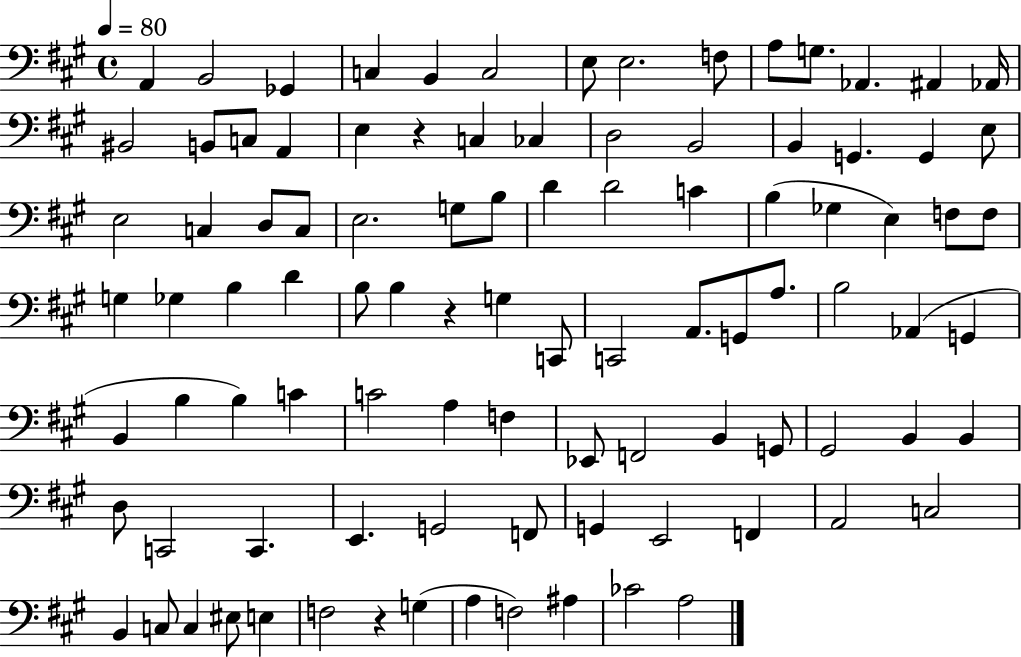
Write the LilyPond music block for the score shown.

{
  \clef bass
  \time 4/4
  \defaultTimeSignature
  \key a \major
  \tempo 4 = 80
  a,4 b,2 ges,4 | c4 b,4 c2 | e8 e2. f8 | a8 g8. aes,4. ais,4 aes,16 | \break bis,2 b,8 c8 a,4 | e4 r4 c4 ces4 | d2 b,2 | b,4 g,4. g,4 e8 | \break e2 c4 d8 c8 | e2. g8 b8 | d'4 d'2 c'4 | b4( ges4 e4) f8 f8 | \break g4 ges4 b4 d'4 | b8 b4 r4 g4 c,8 | c,2 a,8. g,8 a8. | b2 aes,4( g,4 | \break b,4 b4 b4) c'4 | c'2 a4 f4 | ees,8 f,2 b,4 g,8 | gis,2 b,4 b,4 | \break d8 c,2 c,4. | e,4. g,2 f,8 | g,4 e,2 f,4 | a,2 c2 | \break b,4 c8 c4 eis8 e4 | f2 r4 g4( | a4 f2) ais4 | ces'2 a2 | \break \bar "|."
}